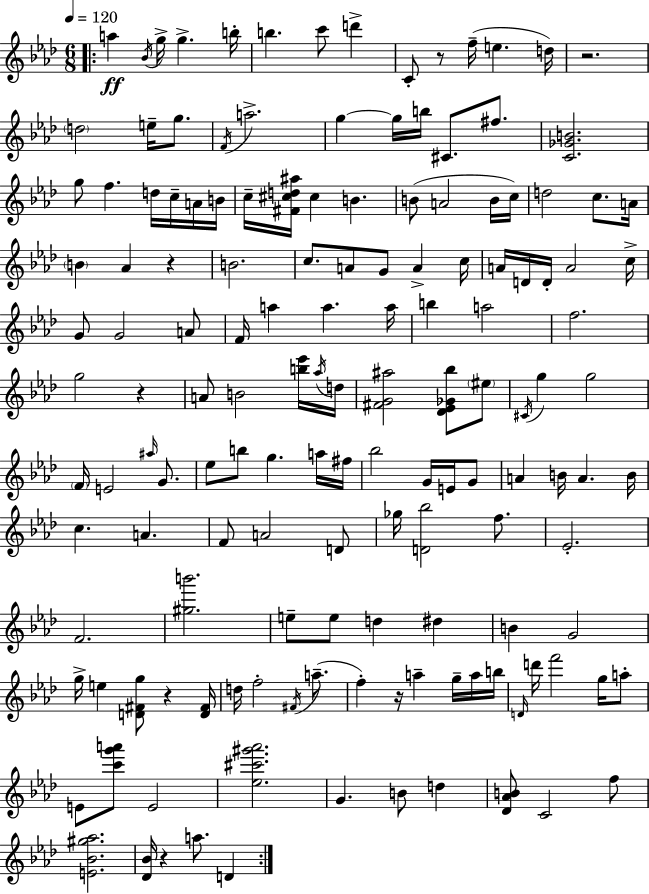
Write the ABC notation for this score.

X:1
T:
M:6/8
L:1/8
Q:1/4=120
K:Fm
|: !ff!=a2 {/B/2} !accent!g/2 !accent!g3 .=b/2 | =b3 c' !accent!=d'2 | .C z (!tenuto!f/2 =e3 =d/2) | z6 |
=d4 !tenuto!=e/2 g3/2 | {/F/2} !accent!=a6 | g2- g/2 =b/2 ^C3/2 ^f3/2 | [C_G=B]6 |
g f3 =d/2 !tenuto!c/2 =A/2 =B/2 | !tenuto!c/2 [^F^c=d^a]/2 ^c2 =B3 | (=B =A4 =B/2 c/2) | =d4 c3/2 =A/2 |
=B2 A2 z2 | =B6 | c3/2 =A G !accent!=A2 c/2 | =A/2 =D/2 .=D/2 =A4 !accent!c/2 |
G G4 =A | F/2 =a2 =a3 =a/2 | =b2 =a4 | f6 |
g4 z2 | =A =B4 [=be']/2 {/_a/2} =d/2 | [^FG^a]4 [DE_Gb] ^e | {/^C/2} g2 g4 |
F/2 =E4 {^a/2} G3/2 | e =b g3 =a/2 ^f/2 | b4 G/2 =E/2 G | =A2 =B/2 =A3 =B/2 |
c3 =A3 | F =A4 =D | _g/2 [=Db]4 f3/2 | .E6 |
F6 | [^g=b']6 | !tenuto!=e =e =d2 ^d2 | =B2 G4 |
!accent!g/2 =e2 [=D^Fg] z2 [=D^F]/2 | =d/2 .f4 {/^F/2} (!tenuto!=a3/2 | .f2) z/2 !tenuto!=a2 !tenuto!g/2 =a/2 =b/2 | {=D/2} =d'/2 f'4 g/2 .=a |
=E [c'g'=a'] =E4 | [e^c'^g'a']6 | G3 =B =d2 | [DA=B] C4 f |
[=EB^ga]6 | [DB]/2 z2 =a3/2 =D2 :|